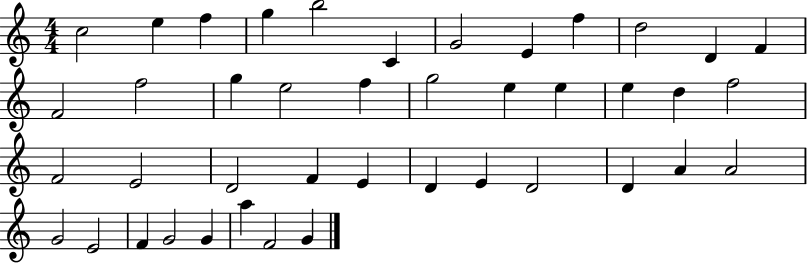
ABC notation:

X:1
T:
M:4/4
L:1/8
K:C
c4 e2 f2 | g2 b4 C2 | G4 E2 f2 | d4 D2 F2 |
F4 f4 | g2 e4 f2 | g4 e2 e2 | e2 d2 f4 |
F4 E4 | D4 F2 E2 | D2 E2 D4 | D2 A2 A4 |
G4 E4 | F2 G4 G2 | a2 F4 G2 |]